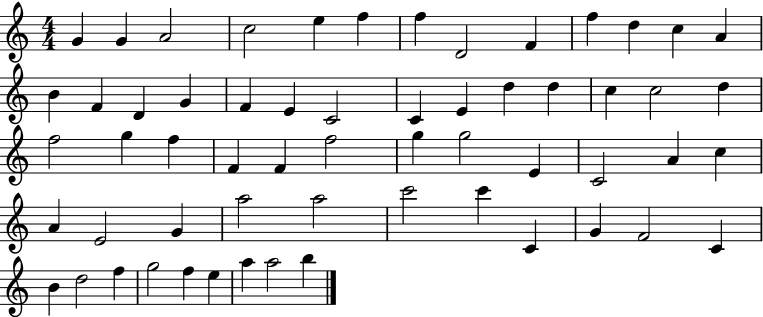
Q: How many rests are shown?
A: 0